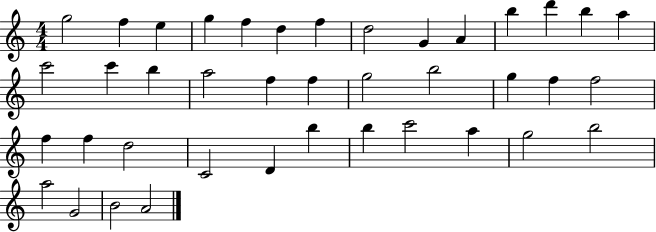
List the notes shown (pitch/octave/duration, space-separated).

G5/h F5/q E5/q G5/q F5/q D5/q F5/q D5/h G4/q A4/q B5/q D6/q B5/q A5/q C6/h C6/q B5/q A5/h F5/q F5/q G5/h B5/h G5/q F5/q F5/h F5/q F5/q D5/h C4/h D4/q B5/q B5/q C6/h A5/q G5/h B5/h A5/h G4/h B4/h A4/h